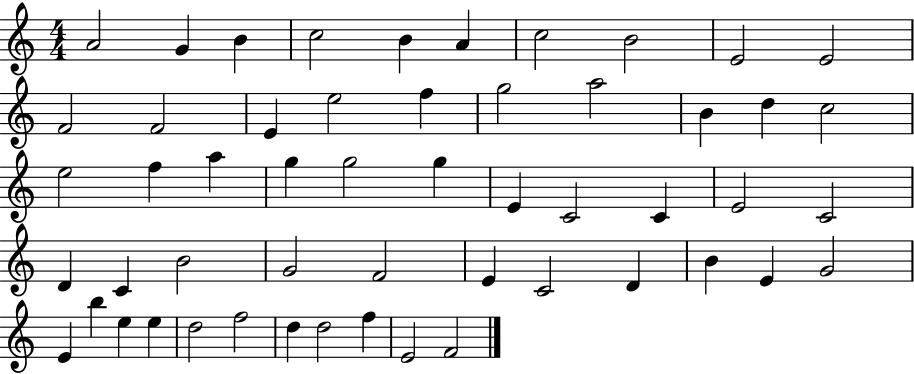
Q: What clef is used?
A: treble